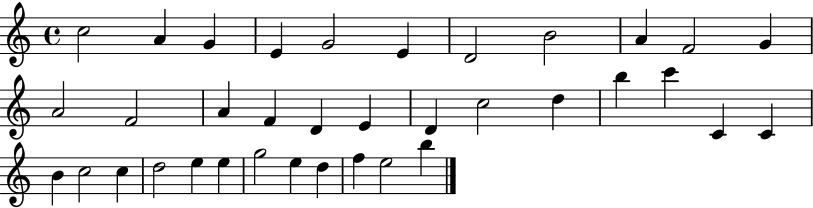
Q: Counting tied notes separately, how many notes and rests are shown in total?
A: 36